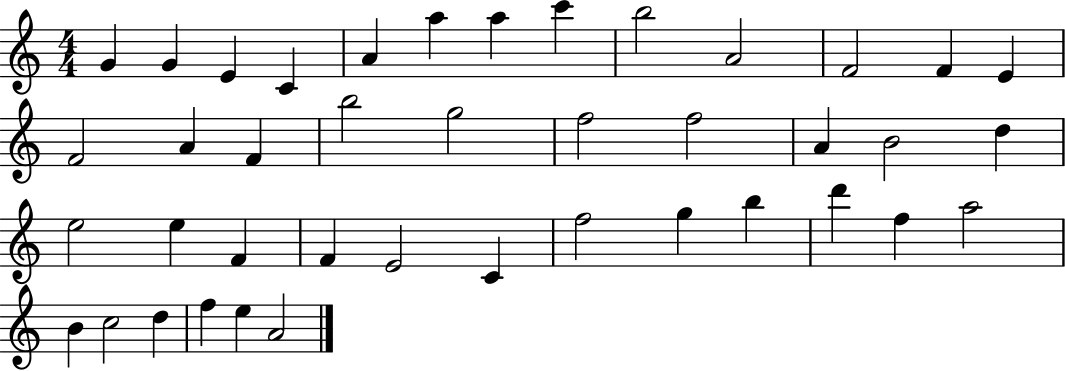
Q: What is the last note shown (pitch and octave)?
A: A4